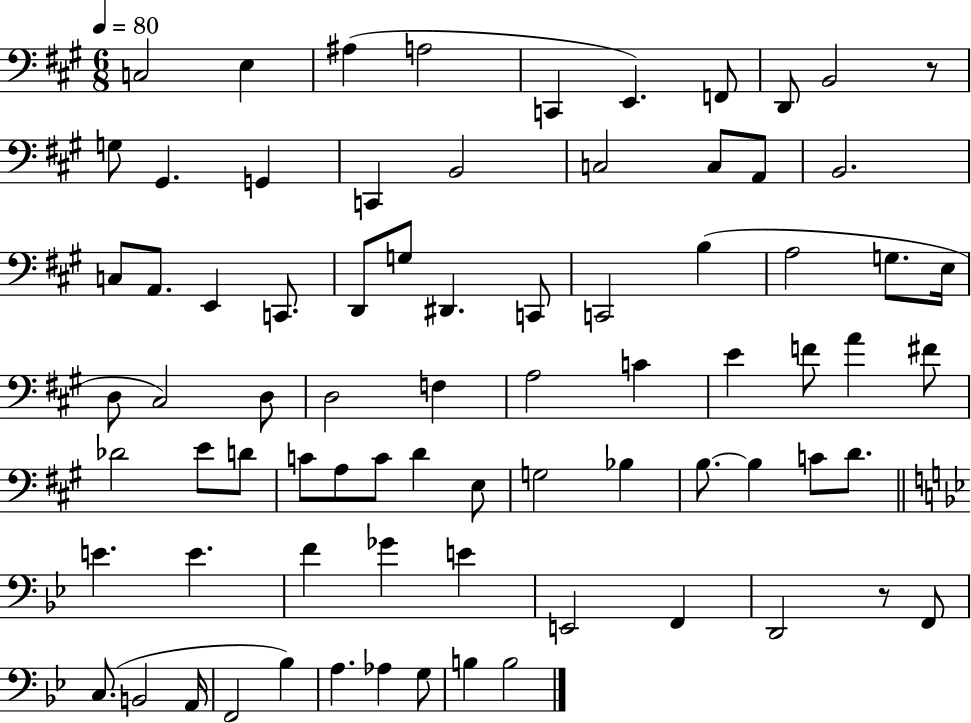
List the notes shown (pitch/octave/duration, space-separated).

C3/h E3/q A#3/q A3/h C2/q E2/q. F2/e D2/e B2/h R/e G3/e G#2/q. G2/q C2/q B2/h C3/h C3/e A2/e B2/h. C3/e A2/e. E2/q C2/e. D2/e G3/e D#2/q. C2/e C2/h B3/q A3/h G3/e. E3/s D3/e C#3/h D3/e D3/h F3/q A3/h C4/q E4/q F4/e A4/q F#4/e Db4/h E4/e D4/e C4/e A3/e C4/e D4/q E3/e G3/h Bb3/q B3/e. B3/q C4/e D4/e. E4/q. E4/q. F4/q Gb4/q E4/q E2/h F2/q D2/h R/e F2/e C3/e. B2/h A2/s F2/h Bb3/q A3/q. Ab3/q G3/e B3/q B3/h